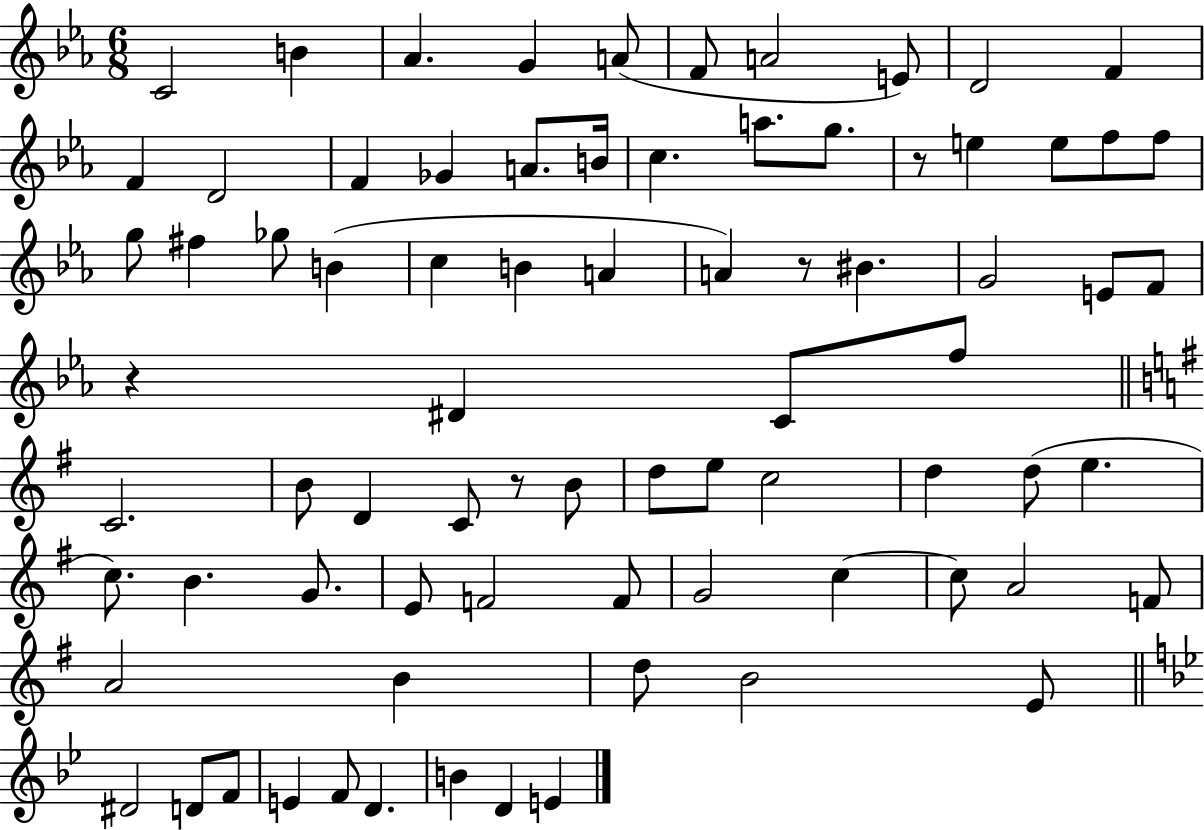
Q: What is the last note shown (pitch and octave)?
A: E4